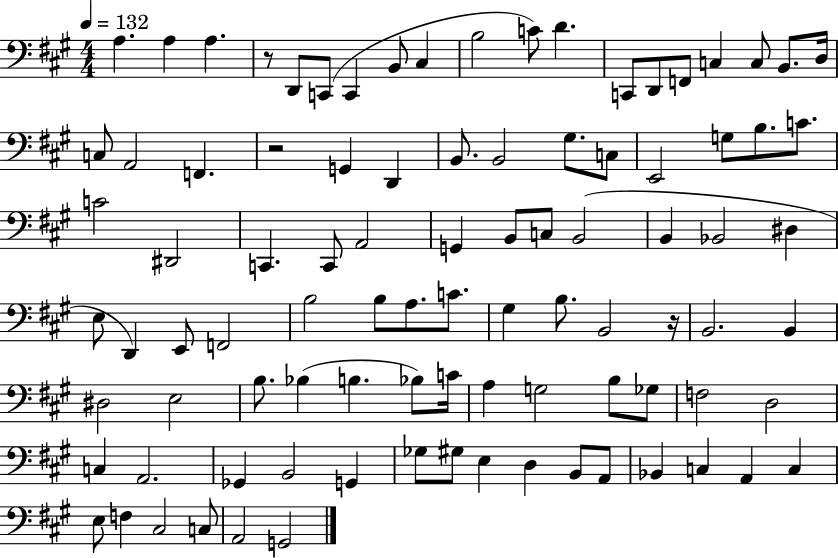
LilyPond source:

{
  \clef bass
  \numericTimeSignature
  \time 4/4
  \key a \major
  \tempo 4 = 132
  a4. a4 a4. | r8 d,8 c,8( c,4 b,8 cis4 | b2 c'8) d'4. | c,8 d,8 f,8 c4 c8 b,8. d16 | \break c8 a,2 f,4. | r2 g,4 d,4 | b,8. b,2 gis8. c8 | e,2 g8 b8. c'8. | \break c'2 dis,2 | c,4. c,8 a,2 | g,4 b,8 c8 b,2( | b,4 bes,2 dis4 | \break e8 d,4) e,8 f,2 | b2 b8 a8. c'8. | gis4 b8. b,2 r16 | b,2. b,4 | \break dis2 e2 | b8. bes4( b4. bes8) c'16 | a4 g2 b8 ges8 | f2 d2 | \break c4 a,2. | ges,4 b,2 g,4 | ges8 gis8 e4 d4 b,8 a,8 | bes,4 c4 a,4 c4 | \break e8 f4 cis2 c8 | a,2 g,2 | \bar "|."
}